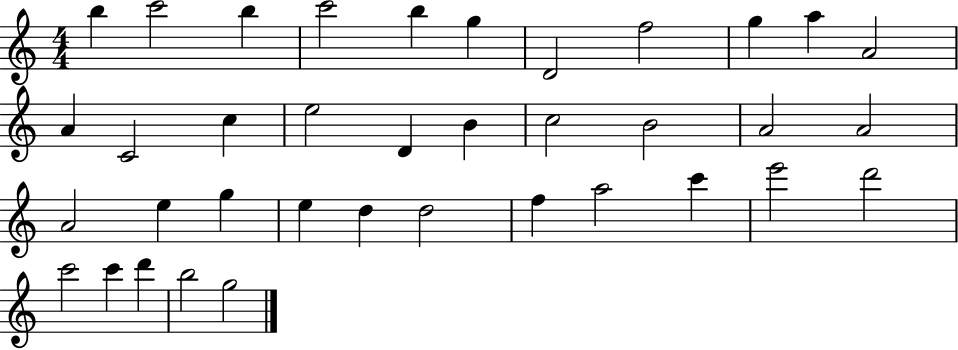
{
  \clef treble
  \numericTimeSignature
  \time 4/4
  \key c \major
  b''4 c'''2 b''4 | c'''2 b''4 g''4 | d'2 f''2 | g''4 a''4 a'2 | \break a'4 c'2 c''4 | e''2 d'4 b'4 | c''2 b'2 | a'2 a'2 | \break a'2 e''4 g''4 | e''4 d''4 d''2 | f''4 a''2 c'''4 | e'''2 d'''2 | \break c'''2 c'''4 d'''4 | b''2 g''2 | \bar "|."
}